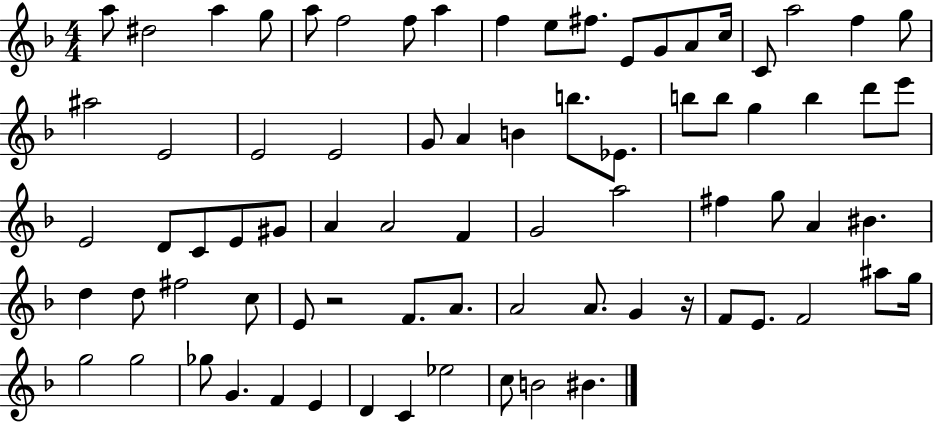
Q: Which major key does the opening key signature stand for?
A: F major